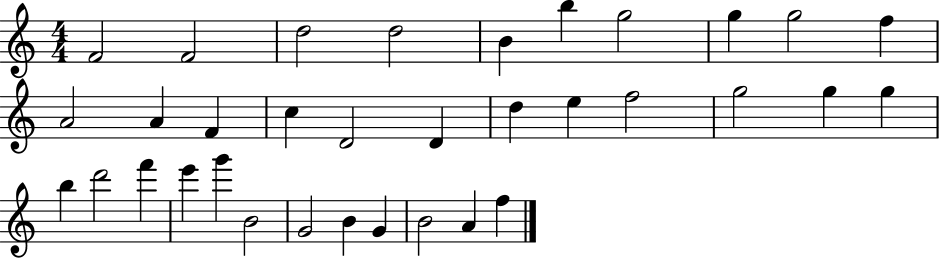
{
  \clef treble
  \numericTimeSignature
  \time 4/4
  \key c \major
  f'2 f'2 | d''2 d''2 | b'4 b''4 g''2 | g''4 g''2 f''4 | \break a'2 a'4 f'4 | c''4 d'2 d'4 | d''4 e''4 f''2 | g''2 g''4 g''4 | \break b''4 d'''2 f'''4 | e'''4 g'''4 b'2 | g'2 b'4 g'4 | b'2 a'4 f''4 | \break \bar "|."
}